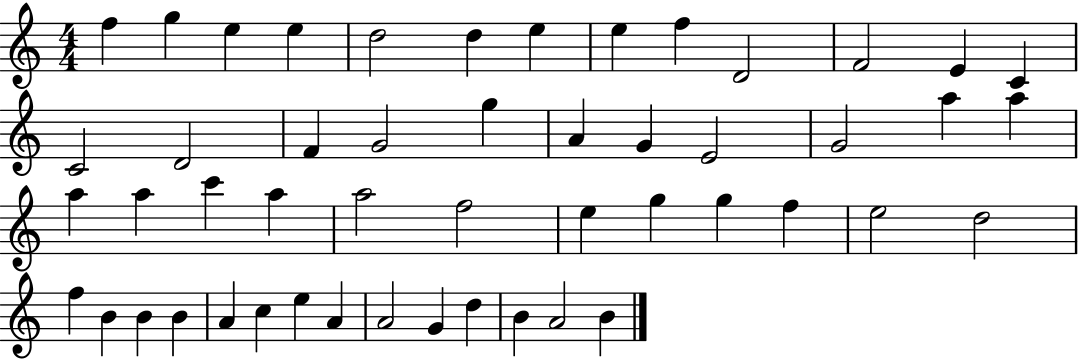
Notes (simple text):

F5/q G5/q E5/q E5/q D5/h D5/q E5/q E5/q F5/q D4/h F4/h E4/q C4/q C4/h D4/h F4/q G4/h G5/q A4/q G4/q E4/h G4/h A5/q A5/q A5/q A5/q C6/q A5/q A5/h F5/h E5/q G5/q G5/q F5/q E5/h D5/h F5/q B4/q B4/q B4/q A4/q C5/q E5/q A4/q A4/h G4/q D5/q B4/q A4/h B4/q